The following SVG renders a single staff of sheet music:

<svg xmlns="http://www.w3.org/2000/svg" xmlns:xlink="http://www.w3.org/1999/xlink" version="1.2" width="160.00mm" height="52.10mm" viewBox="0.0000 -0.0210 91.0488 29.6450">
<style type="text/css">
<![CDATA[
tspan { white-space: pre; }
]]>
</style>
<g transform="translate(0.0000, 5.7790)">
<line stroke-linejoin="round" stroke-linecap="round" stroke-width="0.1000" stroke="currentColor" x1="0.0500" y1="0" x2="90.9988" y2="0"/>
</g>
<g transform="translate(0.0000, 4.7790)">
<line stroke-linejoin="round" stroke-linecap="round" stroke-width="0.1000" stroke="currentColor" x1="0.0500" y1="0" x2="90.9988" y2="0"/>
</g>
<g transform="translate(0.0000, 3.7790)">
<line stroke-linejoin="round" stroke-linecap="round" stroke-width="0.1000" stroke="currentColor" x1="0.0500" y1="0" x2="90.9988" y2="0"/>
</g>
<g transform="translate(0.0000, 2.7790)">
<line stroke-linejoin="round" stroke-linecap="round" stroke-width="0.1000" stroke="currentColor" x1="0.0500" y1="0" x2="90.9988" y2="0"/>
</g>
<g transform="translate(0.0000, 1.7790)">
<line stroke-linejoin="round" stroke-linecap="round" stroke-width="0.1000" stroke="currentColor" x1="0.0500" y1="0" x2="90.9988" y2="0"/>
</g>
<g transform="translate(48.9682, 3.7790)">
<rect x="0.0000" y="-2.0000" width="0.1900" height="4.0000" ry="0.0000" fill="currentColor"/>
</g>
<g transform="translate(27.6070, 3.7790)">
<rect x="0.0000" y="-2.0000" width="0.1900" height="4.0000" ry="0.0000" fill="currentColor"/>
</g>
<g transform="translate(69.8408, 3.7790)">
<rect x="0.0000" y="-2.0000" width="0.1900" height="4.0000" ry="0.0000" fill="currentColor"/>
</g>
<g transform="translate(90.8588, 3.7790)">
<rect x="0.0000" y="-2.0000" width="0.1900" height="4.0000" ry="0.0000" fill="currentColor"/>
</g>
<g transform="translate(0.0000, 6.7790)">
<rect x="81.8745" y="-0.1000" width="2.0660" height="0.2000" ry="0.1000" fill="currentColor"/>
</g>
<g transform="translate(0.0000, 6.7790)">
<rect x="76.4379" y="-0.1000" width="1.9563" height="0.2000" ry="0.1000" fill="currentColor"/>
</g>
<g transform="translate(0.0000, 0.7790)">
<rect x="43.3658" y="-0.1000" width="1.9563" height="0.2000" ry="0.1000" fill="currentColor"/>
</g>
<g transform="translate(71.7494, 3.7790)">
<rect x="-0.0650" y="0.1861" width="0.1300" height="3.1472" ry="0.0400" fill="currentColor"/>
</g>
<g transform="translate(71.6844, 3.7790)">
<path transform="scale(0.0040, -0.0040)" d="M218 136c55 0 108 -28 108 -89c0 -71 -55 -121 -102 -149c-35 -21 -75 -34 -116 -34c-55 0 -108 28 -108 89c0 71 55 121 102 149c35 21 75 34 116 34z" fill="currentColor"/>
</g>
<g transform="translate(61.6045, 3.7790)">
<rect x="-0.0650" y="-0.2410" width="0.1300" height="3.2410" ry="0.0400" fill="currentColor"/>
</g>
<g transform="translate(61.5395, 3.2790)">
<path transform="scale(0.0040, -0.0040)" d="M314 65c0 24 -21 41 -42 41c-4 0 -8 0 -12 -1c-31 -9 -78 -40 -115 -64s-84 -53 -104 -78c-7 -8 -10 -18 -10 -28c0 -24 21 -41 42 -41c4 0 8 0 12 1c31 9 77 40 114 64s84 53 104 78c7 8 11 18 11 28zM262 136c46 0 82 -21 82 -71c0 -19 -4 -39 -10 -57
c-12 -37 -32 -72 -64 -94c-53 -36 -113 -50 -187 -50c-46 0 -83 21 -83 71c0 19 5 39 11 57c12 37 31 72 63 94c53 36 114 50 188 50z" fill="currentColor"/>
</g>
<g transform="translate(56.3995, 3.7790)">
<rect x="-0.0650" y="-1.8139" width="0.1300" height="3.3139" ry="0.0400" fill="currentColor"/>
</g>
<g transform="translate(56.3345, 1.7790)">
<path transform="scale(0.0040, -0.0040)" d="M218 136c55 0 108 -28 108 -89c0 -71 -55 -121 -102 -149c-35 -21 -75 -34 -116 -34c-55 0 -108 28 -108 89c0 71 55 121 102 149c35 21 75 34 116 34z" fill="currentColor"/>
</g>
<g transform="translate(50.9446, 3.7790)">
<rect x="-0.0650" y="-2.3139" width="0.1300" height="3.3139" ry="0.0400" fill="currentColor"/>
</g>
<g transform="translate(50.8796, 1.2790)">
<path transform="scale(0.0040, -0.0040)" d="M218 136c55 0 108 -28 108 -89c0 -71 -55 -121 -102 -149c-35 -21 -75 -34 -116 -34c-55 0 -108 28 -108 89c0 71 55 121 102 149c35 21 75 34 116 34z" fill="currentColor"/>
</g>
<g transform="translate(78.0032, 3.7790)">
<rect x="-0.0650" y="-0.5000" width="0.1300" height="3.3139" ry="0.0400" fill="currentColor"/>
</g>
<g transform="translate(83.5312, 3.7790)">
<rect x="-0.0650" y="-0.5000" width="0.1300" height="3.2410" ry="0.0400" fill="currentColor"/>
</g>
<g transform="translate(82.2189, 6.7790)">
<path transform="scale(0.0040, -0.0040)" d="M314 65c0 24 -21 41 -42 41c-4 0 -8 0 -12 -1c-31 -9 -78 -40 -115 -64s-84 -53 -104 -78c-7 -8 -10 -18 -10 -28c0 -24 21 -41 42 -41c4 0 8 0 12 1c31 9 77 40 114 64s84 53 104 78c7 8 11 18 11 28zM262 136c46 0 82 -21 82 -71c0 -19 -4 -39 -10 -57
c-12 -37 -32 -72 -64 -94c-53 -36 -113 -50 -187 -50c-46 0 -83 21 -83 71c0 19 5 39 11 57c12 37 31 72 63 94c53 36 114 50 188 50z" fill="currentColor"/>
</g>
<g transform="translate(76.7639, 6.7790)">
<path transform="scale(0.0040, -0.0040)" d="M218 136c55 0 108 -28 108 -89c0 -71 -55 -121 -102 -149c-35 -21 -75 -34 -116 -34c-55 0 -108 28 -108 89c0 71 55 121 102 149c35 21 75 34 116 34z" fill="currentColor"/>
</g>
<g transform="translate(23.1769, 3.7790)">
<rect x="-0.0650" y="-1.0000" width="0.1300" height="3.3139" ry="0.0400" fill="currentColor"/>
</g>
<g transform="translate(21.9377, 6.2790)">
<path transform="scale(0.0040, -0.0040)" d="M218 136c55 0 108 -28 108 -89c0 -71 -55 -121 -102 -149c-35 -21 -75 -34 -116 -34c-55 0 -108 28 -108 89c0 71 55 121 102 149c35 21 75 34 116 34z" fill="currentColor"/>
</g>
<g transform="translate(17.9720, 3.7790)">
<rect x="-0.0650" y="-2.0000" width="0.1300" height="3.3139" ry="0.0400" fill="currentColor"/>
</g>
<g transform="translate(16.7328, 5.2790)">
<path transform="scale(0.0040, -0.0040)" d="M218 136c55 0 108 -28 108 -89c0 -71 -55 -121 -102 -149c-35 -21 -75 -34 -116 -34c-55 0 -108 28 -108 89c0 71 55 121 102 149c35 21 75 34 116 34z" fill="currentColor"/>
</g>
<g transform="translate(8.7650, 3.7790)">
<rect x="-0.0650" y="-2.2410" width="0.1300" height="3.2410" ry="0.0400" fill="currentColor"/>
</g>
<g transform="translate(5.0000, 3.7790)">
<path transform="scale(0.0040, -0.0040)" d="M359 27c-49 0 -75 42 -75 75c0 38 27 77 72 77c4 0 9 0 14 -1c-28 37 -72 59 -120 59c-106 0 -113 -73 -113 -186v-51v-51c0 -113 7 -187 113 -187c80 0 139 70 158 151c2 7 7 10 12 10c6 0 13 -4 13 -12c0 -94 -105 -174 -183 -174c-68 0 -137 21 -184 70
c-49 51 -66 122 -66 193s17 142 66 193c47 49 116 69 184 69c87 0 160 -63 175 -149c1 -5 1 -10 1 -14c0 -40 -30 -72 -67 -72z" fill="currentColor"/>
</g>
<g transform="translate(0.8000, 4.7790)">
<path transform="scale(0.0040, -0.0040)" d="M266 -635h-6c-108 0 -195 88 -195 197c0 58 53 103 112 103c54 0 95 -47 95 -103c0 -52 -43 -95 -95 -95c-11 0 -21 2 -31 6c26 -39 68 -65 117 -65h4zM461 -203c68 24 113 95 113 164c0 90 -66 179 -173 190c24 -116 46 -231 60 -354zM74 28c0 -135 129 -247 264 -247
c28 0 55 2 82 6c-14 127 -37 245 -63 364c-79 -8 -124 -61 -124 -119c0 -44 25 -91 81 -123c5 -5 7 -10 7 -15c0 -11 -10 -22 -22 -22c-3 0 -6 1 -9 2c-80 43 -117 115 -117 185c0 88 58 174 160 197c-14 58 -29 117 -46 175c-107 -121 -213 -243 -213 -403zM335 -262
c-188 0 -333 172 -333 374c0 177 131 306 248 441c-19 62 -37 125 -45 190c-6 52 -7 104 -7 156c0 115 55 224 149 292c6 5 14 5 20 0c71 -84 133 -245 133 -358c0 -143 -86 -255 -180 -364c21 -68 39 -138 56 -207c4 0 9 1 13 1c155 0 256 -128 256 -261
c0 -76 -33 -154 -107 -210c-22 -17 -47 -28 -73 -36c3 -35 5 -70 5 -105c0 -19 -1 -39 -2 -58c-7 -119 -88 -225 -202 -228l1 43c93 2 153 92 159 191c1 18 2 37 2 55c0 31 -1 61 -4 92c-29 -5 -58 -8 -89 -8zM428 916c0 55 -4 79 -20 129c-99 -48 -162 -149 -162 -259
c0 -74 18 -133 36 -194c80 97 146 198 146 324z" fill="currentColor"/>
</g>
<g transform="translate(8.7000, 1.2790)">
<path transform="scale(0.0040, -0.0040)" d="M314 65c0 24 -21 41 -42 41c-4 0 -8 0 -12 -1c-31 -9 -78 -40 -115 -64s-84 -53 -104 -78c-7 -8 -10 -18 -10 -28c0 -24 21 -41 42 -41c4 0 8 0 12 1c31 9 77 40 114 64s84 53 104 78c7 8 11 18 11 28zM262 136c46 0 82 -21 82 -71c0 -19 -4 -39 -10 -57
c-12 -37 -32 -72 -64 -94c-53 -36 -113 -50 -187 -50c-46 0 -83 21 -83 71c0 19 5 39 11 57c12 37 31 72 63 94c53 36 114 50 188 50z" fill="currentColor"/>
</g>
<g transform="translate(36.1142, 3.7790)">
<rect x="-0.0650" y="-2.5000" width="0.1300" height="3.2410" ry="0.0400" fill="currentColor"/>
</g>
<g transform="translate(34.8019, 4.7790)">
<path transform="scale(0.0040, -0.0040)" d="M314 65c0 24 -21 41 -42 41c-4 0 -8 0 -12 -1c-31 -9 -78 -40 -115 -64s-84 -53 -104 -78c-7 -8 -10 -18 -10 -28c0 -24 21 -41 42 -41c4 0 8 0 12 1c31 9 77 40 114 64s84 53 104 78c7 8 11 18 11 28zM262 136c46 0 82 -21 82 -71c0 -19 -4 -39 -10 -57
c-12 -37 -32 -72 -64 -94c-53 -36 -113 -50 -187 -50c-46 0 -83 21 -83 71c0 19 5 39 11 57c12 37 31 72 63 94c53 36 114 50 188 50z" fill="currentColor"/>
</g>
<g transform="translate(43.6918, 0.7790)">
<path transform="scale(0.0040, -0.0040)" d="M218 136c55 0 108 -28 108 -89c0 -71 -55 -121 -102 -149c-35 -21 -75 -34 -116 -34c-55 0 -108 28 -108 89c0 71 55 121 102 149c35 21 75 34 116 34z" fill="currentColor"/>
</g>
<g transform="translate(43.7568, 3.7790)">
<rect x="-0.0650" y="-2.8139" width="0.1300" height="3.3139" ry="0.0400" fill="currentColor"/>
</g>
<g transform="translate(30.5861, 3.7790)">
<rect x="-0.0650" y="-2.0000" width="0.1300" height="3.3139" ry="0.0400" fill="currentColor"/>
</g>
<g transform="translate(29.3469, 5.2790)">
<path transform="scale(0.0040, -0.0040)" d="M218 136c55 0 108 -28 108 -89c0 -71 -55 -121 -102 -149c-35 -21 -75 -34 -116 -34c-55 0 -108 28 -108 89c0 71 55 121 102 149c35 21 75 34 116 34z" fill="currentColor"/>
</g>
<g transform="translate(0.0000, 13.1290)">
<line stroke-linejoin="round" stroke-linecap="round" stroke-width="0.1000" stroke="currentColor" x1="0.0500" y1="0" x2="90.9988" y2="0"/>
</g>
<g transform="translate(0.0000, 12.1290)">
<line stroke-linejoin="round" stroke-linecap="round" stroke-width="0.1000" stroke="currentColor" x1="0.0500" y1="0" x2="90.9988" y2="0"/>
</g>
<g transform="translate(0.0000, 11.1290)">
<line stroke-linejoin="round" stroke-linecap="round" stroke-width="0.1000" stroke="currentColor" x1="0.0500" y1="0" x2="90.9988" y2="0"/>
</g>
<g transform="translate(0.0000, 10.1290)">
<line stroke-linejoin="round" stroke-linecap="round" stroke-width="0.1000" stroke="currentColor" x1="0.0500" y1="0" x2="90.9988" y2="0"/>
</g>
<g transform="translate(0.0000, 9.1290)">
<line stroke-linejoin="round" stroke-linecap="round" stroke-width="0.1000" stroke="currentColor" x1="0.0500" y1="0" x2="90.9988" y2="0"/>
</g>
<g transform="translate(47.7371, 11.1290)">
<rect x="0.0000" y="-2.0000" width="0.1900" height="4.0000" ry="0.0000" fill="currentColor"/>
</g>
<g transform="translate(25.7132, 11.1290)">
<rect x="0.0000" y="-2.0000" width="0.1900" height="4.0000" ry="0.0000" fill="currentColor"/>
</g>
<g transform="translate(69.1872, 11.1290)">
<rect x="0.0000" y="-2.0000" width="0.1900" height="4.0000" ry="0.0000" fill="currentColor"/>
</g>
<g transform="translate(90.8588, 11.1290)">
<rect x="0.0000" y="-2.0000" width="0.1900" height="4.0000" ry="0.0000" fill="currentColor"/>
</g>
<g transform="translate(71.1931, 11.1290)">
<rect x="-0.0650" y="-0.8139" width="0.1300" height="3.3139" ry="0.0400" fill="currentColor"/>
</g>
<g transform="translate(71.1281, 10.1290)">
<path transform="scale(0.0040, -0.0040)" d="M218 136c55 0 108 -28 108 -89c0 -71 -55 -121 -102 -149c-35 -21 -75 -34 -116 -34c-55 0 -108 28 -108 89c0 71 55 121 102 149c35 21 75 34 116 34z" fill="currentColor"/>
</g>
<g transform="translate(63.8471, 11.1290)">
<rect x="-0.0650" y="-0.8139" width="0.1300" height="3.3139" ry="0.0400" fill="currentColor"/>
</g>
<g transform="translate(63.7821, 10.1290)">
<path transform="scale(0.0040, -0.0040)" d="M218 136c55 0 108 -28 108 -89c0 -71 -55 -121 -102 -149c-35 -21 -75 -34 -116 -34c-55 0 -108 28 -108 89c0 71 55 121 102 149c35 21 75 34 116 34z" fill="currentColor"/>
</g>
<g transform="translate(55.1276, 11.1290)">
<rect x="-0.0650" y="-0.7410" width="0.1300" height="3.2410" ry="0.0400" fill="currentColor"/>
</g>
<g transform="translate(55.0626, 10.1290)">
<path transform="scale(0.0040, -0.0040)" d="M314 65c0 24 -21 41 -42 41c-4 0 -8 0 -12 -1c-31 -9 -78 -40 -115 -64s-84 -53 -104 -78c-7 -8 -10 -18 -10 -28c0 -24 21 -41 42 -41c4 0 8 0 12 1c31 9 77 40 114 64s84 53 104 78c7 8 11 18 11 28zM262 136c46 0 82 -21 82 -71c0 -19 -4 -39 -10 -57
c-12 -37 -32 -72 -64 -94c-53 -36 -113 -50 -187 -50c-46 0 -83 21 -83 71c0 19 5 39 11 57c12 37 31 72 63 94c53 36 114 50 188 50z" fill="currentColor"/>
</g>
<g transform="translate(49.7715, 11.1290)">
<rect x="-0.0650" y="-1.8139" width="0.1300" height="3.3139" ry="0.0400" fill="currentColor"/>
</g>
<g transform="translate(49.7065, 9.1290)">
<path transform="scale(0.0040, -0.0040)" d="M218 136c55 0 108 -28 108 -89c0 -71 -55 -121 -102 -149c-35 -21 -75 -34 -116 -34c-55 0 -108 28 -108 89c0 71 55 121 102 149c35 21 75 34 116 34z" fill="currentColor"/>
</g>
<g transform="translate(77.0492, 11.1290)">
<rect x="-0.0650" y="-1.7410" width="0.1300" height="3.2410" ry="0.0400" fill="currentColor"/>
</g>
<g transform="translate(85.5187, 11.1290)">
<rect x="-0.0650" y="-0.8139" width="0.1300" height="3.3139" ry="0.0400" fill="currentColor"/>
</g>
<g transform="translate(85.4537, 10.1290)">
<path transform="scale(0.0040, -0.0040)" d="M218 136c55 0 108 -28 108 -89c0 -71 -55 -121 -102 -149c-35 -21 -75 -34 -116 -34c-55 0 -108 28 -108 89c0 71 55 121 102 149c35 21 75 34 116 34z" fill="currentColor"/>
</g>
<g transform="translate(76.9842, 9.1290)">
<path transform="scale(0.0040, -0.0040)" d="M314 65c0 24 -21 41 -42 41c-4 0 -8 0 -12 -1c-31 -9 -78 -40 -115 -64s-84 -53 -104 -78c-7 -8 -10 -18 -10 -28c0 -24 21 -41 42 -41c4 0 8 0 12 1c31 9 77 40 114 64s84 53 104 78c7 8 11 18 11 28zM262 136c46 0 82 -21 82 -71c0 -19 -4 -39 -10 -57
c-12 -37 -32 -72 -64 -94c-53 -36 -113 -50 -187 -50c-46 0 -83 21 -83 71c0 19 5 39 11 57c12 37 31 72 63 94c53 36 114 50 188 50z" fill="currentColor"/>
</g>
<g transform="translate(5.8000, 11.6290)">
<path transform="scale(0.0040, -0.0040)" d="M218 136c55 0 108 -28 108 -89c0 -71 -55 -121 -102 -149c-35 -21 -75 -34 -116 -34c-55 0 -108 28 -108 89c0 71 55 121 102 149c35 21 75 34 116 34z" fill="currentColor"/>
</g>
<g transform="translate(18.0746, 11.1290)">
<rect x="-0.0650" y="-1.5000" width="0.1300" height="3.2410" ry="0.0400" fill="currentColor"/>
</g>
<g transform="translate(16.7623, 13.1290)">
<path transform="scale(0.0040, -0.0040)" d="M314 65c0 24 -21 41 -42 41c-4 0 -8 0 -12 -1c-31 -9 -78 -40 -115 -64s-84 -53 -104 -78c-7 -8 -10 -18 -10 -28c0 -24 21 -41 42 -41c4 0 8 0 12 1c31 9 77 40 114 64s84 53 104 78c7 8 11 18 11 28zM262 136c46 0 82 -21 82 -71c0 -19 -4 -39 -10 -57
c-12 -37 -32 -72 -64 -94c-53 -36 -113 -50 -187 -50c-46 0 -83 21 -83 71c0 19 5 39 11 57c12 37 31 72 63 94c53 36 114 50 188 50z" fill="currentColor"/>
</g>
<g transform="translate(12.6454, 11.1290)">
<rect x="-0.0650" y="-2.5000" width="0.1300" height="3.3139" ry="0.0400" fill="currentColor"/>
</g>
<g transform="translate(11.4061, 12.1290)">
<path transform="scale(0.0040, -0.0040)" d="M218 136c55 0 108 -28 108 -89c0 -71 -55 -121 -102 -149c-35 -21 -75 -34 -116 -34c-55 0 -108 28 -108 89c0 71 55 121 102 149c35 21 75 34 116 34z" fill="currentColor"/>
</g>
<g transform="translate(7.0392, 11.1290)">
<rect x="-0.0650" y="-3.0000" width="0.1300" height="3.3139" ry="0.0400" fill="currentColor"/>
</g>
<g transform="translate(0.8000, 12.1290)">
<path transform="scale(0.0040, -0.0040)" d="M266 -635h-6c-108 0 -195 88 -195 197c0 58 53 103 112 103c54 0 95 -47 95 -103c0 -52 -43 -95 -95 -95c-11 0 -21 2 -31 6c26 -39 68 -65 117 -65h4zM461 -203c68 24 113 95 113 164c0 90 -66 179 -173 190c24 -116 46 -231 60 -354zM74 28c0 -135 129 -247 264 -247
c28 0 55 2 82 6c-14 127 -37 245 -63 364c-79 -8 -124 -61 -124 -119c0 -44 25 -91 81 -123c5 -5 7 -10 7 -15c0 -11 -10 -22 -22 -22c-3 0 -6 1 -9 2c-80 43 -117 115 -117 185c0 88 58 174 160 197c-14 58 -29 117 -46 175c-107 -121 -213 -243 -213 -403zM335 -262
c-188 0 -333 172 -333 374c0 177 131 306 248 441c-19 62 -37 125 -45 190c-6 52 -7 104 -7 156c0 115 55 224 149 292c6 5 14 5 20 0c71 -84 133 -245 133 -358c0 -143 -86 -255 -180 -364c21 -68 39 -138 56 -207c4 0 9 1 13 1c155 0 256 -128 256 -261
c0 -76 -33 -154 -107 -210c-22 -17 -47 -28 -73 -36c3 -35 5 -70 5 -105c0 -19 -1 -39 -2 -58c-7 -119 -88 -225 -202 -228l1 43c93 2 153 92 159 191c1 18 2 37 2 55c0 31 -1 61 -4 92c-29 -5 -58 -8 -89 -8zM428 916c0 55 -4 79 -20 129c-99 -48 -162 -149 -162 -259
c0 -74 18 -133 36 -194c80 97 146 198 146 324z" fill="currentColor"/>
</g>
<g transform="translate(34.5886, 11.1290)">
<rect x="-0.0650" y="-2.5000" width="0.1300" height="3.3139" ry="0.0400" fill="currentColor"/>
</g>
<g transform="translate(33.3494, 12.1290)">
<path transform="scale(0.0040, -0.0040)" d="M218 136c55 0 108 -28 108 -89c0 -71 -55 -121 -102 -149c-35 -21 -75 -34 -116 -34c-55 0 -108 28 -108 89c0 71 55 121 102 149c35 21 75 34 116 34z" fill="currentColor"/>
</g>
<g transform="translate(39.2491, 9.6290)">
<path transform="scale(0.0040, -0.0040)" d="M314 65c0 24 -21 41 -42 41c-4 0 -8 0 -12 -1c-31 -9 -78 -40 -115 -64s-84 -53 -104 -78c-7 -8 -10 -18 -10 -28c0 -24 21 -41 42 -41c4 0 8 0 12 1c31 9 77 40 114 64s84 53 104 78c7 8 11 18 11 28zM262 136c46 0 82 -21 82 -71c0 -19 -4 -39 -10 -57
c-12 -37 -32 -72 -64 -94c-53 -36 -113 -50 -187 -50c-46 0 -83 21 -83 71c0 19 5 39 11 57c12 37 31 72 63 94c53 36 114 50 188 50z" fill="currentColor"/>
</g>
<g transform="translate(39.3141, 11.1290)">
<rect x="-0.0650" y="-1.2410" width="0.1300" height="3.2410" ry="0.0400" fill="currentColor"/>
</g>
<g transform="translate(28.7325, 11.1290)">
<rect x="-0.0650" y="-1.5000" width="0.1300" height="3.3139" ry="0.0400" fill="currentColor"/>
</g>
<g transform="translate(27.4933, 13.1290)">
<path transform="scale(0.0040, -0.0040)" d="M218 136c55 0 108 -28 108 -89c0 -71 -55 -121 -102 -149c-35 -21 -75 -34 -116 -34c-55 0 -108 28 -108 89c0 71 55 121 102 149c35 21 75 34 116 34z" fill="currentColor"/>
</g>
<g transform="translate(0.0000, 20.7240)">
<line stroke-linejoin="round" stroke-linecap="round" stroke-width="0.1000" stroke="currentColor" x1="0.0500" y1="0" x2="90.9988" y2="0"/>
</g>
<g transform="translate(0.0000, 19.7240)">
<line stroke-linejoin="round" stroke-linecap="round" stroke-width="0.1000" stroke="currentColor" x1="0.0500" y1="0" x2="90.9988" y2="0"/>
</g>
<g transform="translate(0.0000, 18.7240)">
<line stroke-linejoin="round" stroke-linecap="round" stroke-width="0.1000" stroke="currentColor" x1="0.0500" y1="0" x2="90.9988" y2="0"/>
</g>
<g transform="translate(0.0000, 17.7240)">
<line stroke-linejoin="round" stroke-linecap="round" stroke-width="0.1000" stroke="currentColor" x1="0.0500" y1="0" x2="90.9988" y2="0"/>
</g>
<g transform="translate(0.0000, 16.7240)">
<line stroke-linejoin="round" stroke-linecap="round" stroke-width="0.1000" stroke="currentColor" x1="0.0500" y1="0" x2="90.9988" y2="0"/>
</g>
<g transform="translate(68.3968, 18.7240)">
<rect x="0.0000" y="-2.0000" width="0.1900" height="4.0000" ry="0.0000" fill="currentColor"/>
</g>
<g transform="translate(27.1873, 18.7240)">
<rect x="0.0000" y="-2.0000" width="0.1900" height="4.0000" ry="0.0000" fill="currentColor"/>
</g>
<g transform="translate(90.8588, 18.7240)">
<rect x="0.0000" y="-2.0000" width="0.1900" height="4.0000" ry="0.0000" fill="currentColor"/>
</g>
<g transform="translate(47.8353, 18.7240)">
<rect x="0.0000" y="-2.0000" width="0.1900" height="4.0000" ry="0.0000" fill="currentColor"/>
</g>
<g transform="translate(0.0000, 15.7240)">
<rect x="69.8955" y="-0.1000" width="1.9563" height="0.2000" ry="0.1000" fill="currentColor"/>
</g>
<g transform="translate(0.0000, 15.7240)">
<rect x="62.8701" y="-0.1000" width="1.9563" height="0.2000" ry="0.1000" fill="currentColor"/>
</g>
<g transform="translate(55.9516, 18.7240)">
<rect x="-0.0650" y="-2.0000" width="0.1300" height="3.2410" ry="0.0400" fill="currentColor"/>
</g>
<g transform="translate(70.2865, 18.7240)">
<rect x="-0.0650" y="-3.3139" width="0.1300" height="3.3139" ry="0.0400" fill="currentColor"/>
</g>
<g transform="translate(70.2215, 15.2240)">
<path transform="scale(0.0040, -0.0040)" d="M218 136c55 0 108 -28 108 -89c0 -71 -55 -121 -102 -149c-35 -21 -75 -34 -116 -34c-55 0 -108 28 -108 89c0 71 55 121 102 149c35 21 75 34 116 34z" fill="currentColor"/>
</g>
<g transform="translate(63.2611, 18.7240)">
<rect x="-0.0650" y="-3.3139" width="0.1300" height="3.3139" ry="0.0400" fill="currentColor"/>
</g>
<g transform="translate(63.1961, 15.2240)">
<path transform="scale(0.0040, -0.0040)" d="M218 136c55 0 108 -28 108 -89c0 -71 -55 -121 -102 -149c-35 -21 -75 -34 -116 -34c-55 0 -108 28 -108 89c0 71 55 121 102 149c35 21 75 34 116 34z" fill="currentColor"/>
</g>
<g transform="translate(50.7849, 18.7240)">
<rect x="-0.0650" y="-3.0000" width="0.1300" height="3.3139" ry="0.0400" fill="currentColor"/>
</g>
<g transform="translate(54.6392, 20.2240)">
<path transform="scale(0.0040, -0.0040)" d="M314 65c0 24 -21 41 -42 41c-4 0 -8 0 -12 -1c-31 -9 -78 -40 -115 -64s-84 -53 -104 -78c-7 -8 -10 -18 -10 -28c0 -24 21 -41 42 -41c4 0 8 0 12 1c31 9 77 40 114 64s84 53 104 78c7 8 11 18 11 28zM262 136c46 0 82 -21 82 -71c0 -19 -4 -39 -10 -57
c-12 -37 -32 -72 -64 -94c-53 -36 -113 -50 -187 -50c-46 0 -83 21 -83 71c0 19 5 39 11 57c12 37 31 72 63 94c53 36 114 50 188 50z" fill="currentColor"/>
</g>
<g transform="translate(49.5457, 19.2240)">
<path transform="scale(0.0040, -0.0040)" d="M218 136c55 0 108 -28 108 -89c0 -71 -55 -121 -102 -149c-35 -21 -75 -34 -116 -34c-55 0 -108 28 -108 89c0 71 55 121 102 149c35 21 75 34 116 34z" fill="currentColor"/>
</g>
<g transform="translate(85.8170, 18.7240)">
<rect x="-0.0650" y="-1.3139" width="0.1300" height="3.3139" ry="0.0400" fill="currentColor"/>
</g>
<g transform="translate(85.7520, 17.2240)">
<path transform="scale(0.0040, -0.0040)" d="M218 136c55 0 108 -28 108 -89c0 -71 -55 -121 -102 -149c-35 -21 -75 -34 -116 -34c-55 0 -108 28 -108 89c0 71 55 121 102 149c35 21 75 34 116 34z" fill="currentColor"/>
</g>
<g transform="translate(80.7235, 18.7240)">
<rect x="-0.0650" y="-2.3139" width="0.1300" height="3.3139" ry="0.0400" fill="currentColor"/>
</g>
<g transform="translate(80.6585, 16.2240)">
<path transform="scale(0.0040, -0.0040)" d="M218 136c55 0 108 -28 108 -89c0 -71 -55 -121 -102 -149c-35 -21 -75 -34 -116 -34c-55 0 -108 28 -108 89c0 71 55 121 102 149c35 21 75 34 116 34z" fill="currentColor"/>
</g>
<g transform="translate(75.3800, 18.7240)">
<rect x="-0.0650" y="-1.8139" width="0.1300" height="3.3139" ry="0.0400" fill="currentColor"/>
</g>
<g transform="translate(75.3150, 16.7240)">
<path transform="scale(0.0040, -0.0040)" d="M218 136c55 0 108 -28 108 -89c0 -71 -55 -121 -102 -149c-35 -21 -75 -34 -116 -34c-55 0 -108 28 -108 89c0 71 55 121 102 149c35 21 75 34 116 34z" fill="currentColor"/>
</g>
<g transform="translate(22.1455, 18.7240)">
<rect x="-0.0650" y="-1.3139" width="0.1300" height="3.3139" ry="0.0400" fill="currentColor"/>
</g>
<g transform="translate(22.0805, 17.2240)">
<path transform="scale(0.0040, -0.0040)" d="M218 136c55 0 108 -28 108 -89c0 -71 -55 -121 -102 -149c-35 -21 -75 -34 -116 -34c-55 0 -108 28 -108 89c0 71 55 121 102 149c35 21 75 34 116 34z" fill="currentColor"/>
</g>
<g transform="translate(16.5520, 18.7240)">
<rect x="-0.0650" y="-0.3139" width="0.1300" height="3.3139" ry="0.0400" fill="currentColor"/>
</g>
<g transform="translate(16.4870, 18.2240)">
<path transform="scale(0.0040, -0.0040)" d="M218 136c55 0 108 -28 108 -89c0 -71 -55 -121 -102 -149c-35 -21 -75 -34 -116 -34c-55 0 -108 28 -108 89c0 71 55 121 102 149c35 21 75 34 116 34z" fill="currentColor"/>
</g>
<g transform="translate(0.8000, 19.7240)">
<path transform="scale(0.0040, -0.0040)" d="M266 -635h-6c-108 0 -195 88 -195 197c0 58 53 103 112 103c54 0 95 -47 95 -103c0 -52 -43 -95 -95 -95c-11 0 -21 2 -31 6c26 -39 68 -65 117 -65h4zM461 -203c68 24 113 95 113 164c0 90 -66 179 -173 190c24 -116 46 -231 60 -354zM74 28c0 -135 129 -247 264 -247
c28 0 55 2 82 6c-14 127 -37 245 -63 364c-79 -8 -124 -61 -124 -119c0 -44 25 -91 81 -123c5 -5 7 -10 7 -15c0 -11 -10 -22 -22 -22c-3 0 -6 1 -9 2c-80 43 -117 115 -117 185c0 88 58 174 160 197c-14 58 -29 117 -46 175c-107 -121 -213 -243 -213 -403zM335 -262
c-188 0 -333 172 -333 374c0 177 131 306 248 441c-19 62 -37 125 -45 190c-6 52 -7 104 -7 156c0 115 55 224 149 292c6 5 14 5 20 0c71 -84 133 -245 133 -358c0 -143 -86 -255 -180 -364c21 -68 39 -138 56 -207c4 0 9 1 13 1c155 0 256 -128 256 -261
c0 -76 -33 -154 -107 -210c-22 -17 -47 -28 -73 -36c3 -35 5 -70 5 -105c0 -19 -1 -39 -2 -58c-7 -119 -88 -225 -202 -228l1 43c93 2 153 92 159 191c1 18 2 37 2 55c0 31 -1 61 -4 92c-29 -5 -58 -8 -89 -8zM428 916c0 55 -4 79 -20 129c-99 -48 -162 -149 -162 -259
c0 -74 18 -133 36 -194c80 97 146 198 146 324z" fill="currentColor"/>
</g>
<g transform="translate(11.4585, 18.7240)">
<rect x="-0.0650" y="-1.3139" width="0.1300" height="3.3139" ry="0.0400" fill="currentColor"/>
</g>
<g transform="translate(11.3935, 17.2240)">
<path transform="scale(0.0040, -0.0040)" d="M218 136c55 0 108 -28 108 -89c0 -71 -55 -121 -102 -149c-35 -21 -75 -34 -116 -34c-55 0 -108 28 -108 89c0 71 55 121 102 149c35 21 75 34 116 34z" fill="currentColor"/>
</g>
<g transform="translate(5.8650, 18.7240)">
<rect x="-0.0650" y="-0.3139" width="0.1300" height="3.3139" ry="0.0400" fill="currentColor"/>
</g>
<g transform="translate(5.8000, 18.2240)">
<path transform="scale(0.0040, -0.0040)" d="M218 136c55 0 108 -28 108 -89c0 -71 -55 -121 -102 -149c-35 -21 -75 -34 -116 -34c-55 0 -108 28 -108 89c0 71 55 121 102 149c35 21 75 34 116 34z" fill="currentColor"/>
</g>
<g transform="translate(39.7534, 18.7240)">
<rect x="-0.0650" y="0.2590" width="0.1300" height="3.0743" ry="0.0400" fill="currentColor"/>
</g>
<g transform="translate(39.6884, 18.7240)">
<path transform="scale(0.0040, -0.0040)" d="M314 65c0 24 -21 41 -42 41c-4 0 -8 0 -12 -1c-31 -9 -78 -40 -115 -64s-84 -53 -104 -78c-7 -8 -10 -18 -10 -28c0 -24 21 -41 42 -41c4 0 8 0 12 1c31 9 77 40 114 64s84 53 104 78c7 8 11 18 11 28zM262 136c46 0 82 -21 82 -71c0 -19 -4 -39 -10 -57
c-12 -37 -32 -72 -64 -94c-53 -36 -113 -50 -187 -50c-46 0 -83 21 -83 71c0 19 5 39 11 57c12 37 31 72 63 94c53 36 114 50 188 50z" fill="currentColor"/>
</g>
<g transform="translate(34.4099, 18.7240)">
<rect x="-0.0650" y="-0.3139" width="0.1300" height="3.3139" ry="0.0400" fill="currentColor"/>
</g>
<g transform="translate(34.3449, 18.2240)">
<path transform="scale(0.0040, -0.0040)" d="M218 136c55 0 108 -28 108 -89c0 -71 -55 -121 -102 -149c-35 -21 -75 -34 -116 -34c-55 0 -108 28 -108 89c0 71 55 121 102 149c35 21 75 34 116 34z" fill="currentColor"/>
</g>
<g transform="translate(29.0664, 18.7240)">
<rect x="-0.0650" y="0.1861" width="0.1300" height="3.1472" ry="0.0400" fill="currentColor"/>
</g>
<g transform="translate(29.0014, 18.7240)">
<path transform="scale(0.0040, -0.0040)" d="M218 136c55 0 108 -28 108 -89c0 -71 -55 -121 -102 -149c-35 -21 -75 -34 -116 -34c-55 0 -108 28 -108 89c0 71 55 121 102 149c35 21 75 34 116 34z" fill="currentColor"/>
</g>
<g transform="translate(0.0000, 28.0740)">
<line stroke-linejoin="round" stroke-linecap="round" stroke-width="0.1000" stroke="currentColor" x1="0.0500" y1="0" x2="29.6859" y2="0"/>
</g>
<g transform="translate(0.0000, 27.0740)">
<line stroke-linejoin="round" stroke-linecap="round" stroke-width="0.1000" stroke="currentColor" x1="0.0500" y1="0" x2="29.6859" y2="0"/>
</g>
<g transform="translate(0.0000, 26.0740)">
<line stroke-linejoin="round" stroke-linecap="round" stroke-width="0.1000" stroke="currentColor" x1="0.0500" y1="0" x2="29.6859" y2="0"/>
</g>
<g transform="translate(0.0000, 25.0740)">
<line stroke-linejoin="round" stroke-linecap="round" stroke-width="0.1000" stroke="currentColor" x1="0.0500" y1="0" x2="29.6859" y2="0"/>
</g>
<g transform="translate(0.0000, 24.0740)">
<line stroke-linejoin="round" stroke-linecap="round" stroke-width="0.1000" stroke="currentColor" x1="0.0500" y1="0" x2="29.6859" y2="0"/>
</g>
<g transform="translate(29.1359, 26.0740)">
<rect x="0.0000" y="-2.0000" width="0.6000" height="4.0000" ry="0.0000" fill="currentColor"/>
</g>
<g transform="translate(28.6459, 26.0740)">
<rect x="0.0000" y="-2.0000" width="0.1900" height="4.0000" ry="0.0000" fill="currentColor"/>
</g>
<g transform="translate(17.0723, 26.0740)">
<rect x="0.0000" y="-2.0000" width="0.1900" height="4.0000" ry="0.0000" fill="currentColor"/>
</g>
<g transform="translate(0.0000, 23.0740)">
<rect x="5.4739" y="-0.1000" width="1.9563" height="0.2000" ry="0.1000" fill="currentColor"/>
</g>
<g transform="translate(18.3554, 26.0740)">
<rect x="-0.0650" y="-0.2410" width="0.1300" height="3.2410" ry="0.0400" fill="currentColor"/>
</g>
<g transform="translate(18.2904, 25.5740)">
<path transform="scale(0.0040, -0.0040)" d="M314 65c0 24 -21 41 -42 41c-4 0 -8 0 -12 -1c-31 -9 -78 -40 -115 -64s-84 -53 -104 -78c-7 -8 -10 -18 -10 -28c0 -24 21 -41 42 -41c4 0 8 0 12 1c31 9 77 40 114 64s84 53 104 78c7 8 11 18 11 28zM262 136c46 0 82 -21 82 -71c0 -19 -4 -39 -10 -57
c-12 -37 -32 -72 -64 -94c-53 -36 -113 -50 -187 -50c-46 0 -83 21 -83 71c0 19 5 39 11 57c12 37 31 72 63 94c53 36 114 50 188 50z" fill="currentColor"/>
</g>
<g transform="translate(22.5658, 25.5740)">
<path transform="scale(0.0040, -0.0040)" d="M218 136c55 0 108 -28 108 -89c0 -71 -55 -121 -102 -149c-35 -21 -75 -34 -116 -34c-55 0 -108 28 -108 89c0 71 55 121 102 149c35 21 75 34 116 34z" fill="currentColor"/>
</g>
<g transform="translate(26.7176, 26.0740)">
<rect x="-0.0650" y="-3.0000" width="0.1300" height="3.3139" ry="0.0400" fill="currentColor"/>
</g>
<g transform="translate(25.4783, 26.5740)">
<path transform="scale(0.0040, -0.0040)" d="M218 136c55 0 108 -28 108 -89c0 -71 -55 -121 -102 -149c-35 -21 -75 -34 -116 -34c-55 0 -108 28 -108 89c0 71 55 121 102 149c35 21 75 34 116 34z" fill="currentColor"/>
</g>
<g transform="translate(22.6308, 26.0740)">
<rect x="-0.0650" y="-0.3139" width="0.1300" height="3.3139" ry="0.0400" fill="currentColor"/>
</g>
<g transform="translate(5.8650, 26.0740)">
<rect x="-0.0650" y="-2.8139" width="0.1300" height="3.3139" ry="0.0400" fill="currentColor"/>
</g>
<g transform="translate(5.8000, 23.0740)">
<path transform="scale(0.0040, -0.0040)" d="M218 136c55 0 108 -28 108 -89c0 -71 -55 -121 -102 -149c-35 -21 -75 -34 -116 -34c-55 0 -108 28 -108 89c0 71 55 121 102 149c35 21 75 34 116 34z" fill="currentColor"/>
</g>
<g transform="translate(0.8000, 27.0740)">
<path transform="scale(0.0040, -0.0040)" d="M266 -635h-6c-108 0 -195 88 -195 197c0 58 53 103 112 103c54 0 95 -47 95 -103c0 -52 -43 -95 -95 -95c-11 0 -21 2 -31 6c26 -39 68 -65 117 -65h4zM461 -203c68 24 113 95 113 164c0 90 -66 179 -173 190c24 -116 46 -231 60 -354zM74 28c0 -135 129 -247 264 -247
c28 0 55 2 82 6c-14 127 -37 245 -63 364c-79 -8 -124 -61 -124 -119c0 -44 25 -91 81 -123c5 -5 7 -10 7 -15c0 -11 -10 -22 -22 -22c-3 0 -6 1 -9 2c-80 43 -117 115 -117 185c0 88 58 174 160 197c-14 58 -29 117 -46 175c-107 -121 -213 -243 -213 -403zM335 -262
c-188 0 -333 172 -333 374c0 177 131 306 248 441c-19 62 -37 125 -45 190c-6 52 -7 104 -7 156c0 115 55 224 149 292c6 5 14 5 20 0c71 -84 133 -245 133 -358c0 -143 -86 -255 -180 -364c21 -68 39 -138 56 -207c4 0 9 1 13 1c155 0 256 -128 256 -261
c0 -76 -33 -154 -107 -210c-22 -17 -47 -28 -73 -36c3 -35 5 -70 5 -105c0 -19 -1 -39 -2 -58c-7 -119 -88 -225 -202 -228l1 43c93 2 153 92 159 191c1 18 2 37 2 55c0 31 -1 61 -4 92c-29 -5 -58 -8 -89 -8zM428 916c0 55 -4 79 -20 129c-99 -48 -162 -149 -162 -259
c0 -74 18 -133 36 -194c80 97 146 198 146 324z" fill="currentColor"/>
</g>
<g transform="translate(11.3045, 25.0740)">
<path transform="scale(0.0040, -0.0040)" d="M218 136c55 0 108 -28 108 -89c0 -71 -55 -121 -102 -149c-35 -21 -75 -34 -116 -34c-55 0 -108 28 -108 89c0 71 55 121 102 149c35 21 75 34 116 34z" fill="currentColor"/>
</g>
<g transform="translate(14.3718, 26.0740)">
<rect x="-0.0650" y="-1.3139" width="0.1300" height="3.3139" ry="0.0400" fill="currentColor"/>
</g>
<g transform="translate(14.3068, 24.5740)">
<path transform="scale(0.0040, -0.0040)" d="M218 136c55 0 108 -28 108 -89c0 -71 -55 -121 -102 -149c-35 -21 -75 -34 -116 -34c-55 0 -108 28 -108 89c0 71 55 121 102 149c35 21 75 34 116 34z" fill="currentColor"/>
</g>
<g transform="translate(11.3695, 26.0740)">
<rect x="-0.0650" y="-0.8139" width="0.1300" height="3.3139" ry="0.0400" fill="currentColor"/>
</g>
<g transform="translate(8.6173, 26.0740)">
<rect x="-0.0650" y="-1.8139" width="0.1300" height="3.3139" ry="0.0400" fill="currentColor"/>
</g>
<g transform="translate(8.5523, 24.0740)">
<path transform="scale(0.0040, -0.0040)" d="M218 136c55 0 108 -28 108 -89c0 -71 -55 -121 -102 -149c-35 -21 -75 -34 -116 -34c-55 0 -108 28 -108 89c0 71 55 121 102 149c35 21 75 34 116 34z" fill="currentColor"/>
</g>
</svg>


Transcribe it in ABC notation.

X:1
T:
M:C
L:1/8
K:C
g4 F2 D2 | F2 G4 a2 | g2 f2 c4 | B2 C2 C4 |
A2 G2 E4 | E2 G2 e4 | f2 d4 d2 | d2 f4 d2 |
c2 e2 c2 e2 | B2 c2 B4 | A2 F4 b2 | b2 f2 g2 e2 |
a2 f2 d2 e2 | c4 c2 A2 |]